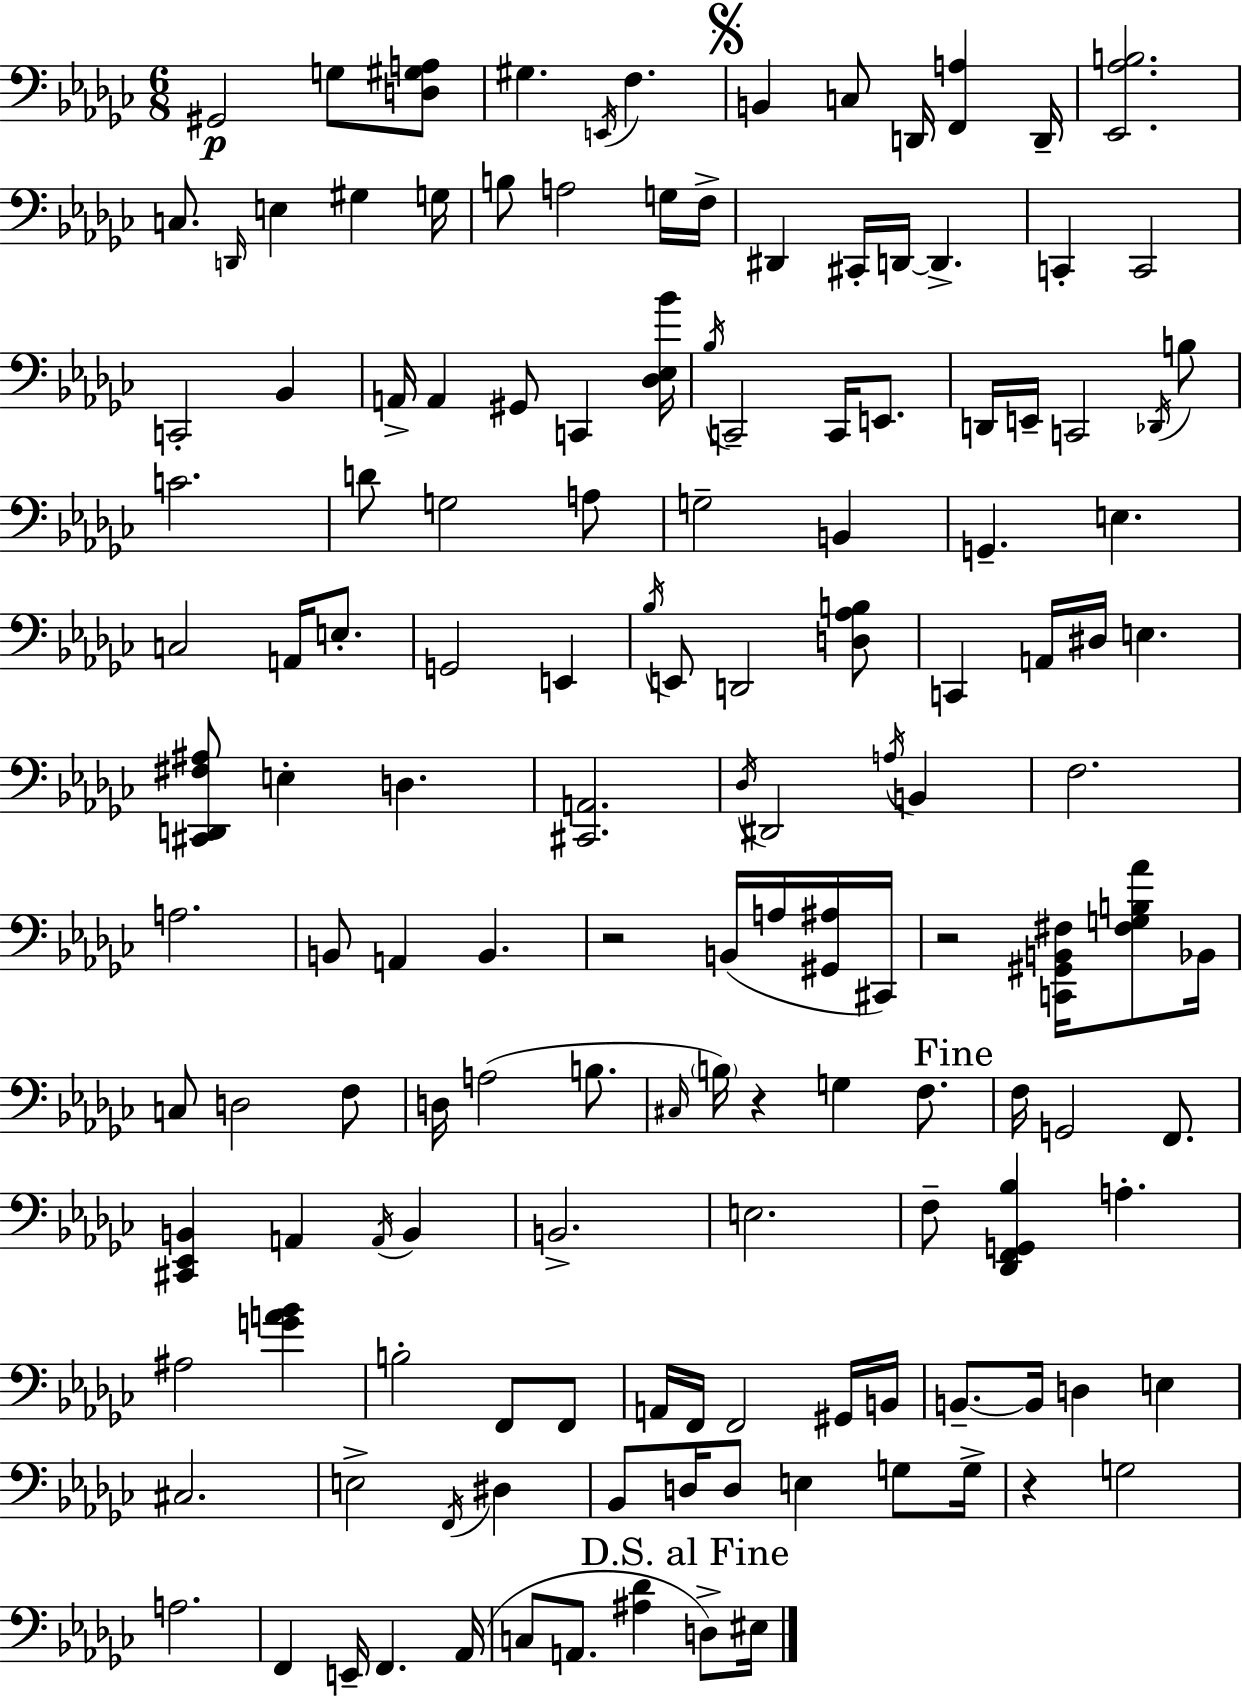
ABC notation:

X:1
T:
M:6/8
L:1/8
K:Ebm clef=bass
!p!^G,,4 =G, [=D,^G,=A,] | ^G,3 {/=E,,/2} F,3 !segno!| =B,,2 =C, =D,,/2 [F,,=A,]2 !tenuto!=D,,/2 | [E,,A,=B,]6 |
=C,3/2 {=D,,/2} =E,2 ^G,2 =G,/2 | =B, =A,4 =G,/2 !accent!F,/2 | ^D,,2 .^C,,/2 =D,,/2- !accent!=D,,3 | .=C,,2 =C,,4 |
.=C,,4 B,,2 | !accent!=A,,/2 =A,,2 ^G,, =C,,2 [D,E,B]/2 | {/B,/2} !tenuto!=C,,4 =C,,/2 =E,,3/2 | =D,,/2 !tenuto!=E,,/2 =C,,4 {/_D,,/2} =B, |
=C6 | =D =G,4 =A, | !tenuto!=G,4 =B,,2 | !tenuto!=G,,3 =E,3 |
=C,4 =A,,/2 .=E,3/2 | =G,,4 =E,,2 | {/B,/2} =E,, =D,,4 [=D,A,=B,] | =C,,2 =A,,/2 ^D,/2 =E,3 |
[^C,,=D,,^F,^A,] .=E,2 =D,3 | [^C,,=A,,]6 | {/D,/2} ^D,,4 {/=A,/2} =B,,2 | F,6 |
=A,6 | =B,, =A,,2 =B,,3 | z4 (=B,,/2 =A,/2 [^G,,^A,]/2 ^C,,/2) | z4 [=C,,^G,,=B,,^F,]/2 [^F,=G,=B,A] _B,,/2 |
=C, =D,4 F, | =D,/2 (=A,4 =B,3/2 | {^C,/2} =B,/2) z2 =G,2 F,3/2 "^Fine"| F,/2 =G,,4 F,,3/2 |
[^C,,E,,=B,,]2 =A,,2 {/=A,,/2} =B,,2 | !accent!=B,,6 | =E,6 | !tenuto!F, [D,,F,,=G,,B,]2 .=A,3 |
^A,4 [=G=AB]2 | .=B,4 F,, F,, | =A,,/2 F,,/2 F,,4 ^G,,/2 =B,,/2 | !tenuto!=B,,3/2- =B,,/2 =D,2 =E,2 |
^C,6 | !accent!=E,4 {/F,,/2} ^D,2 | B,, =D,/2 =D, =E,2 =G, !accent!=G,/2 | z2 =G,4 |
=A,6 | F,,2 !tenuto!=E,,/2 F,,3 (A,,/2 | =C, =A,,3/2 [^A,D]2 !accent!=D,) ^E,/2 "^D.S. al Fine"|]